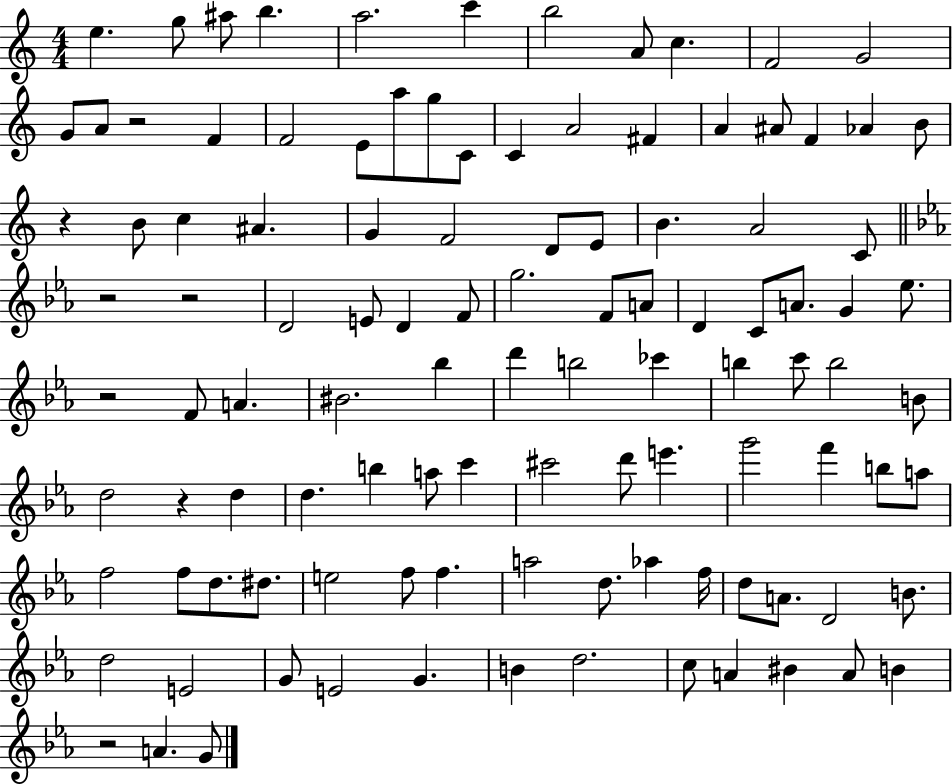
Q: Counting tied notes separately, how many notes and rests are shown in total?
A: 109